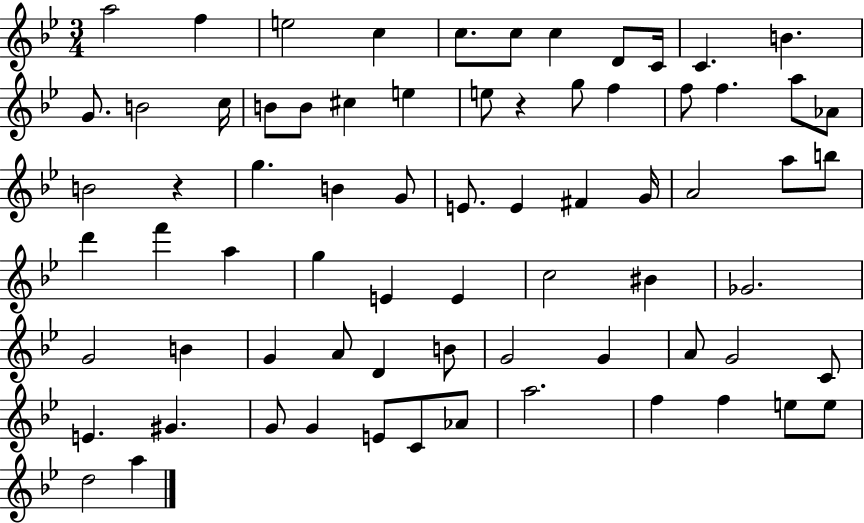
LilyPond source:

{
  \clef treble
  \numericTimeSignature
  \time 3/4
  \key bes \major
  a''2 f''4 | e''2 c''4 | c''8. c''8 c''4 d'8 c'16 | c'4. b'4. | \break g'8. b'2 c''16 | b'8 b'8 cis''4 e''4 | e''8 r4 g''8 f''4 | f''8 f''4. a''8 aes'8 | \break b'2 r4 | g''4. b'4 g'8 | e'8. e'4 fis'4 g'16 | a'2 a''8 b''8 | \break d'''4 f'''4 a''4 | g''4 e'4 e'4 | c''2 bis'4 | ges'2. | \break g'2 b'4 | g'4 a'8 d'4 b'8 | g'2 g'4 | a'8 g'2 c'8 | \break e'4. gis'4. | g'8 g'4 e'8 c'8 aes'8 | a''2. | f''4 f''4 e''8 e''8 | \break d''2 a''4 | \bar "|."
}